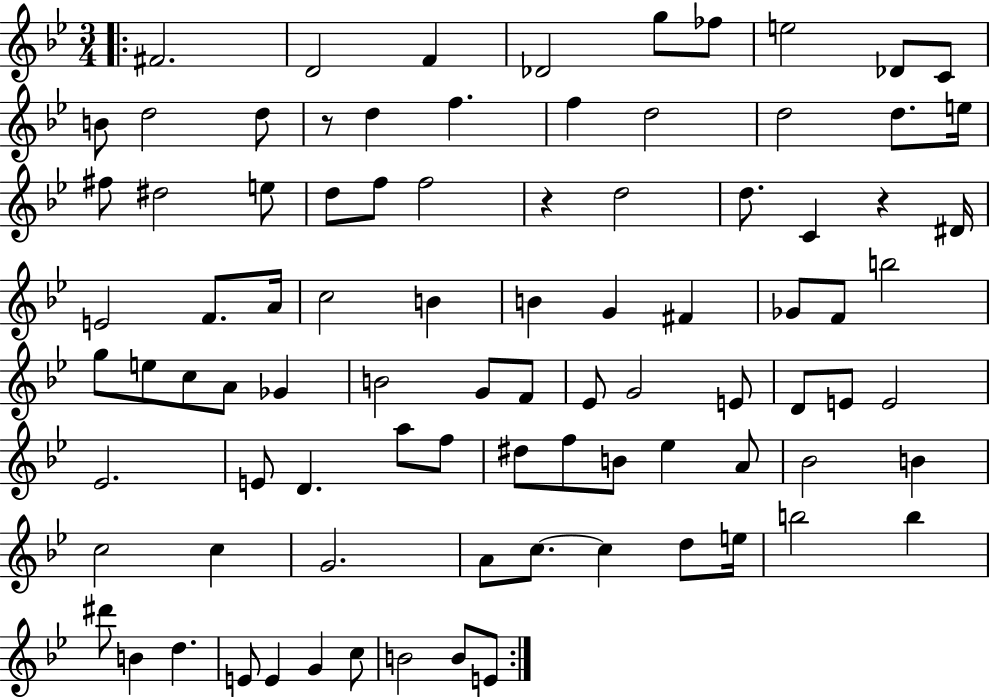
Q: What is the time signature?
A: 3/4